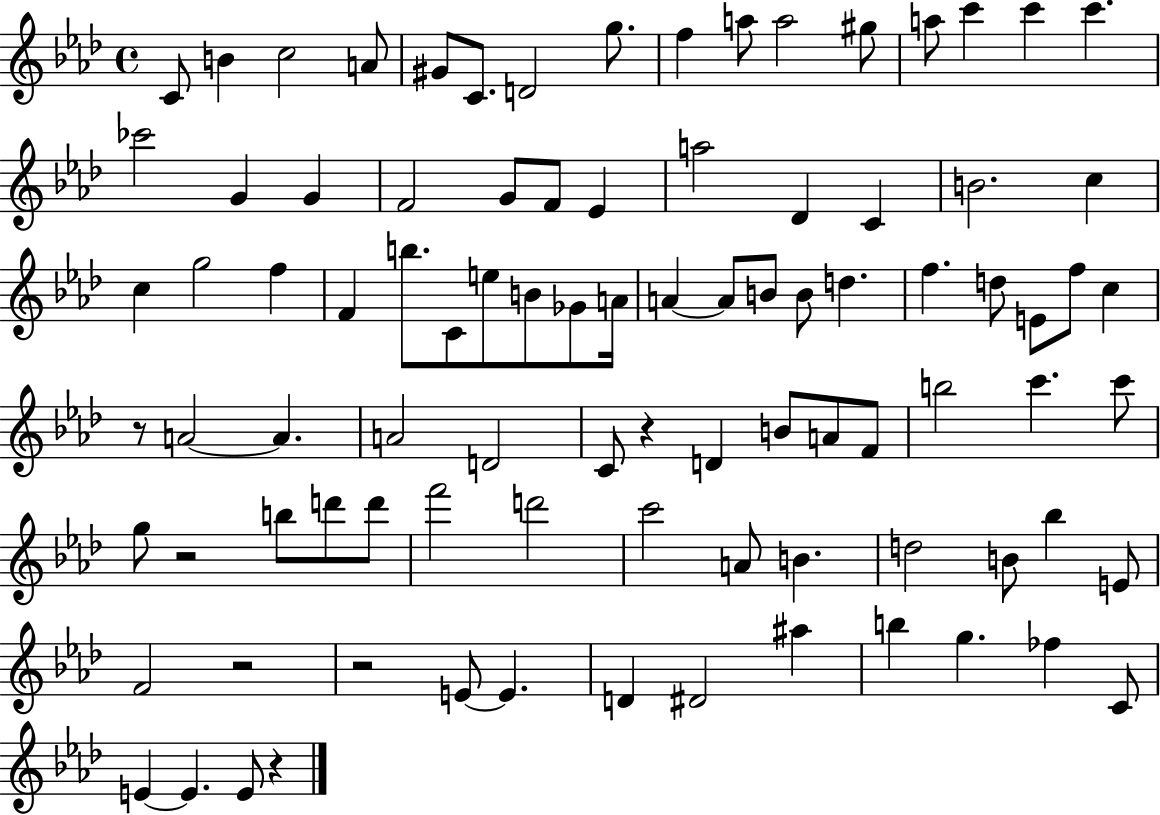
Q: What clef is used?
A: treble